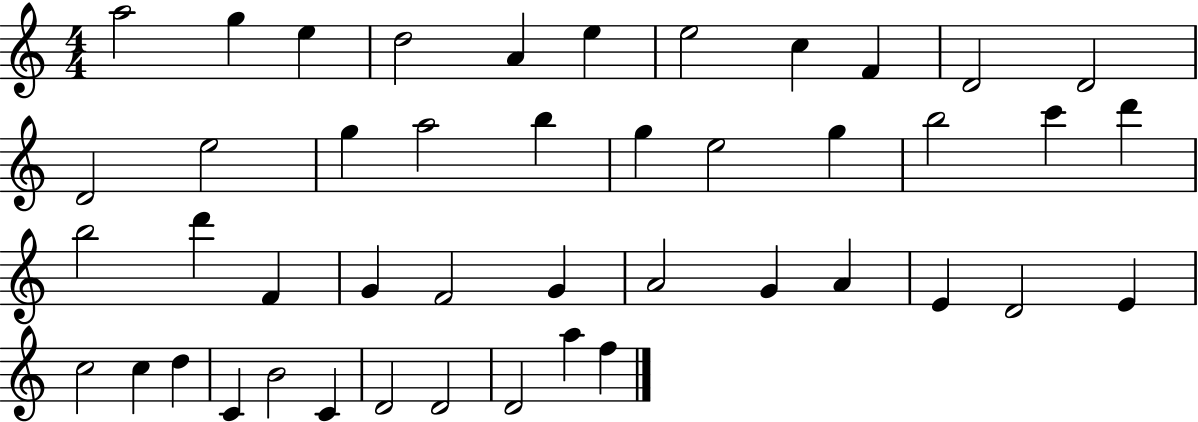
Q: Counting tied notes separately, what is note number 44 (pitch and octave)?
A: A5